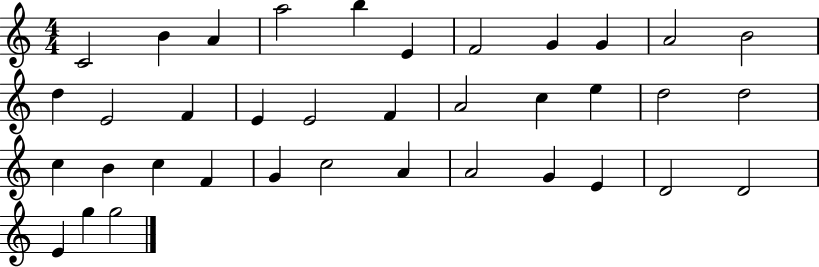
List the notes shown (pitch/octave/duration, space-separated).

C4/h B4/q A4/q A5/h B5/q E4/q F4/h G4/q G4/q A4/h B4/h D5/q E4/h F4/q E4/q E4/h F4/q A4/h C5/q E5/q D5/h D5/h C5/q B4/q C5/q F4/q G4/q C5/h A4/q A4/h G4/q E4/q D4/h D4/h E4/q G5/q G5/h